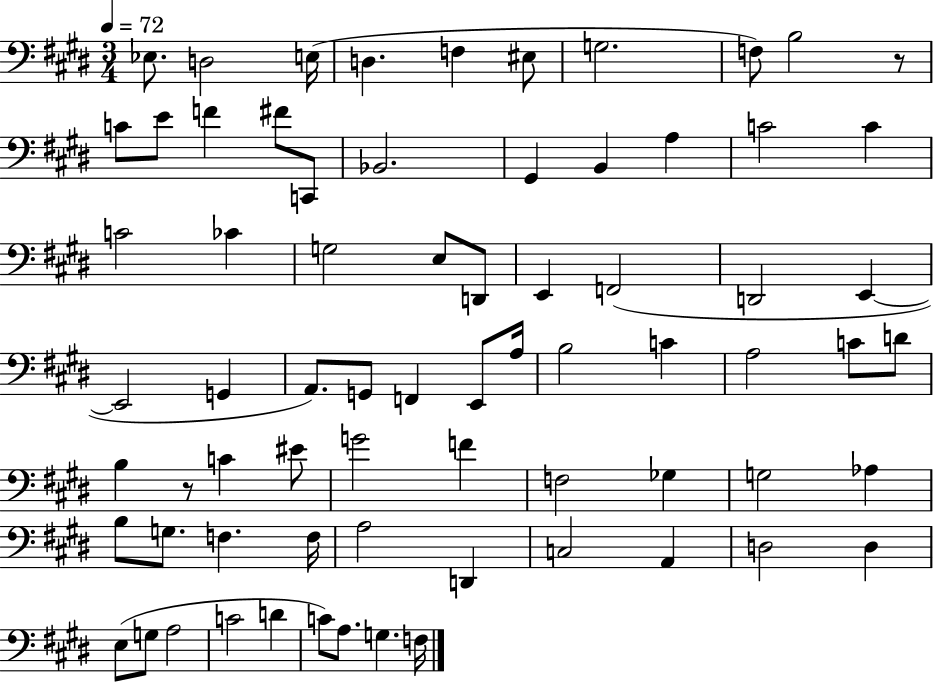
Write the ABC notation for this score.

X:1
T:
M:3/4
L:1/8
Q:1/4=72
K:E clef=bass
_E,3/2 =D,4 (=E,/2 | =D,3 =F,2 ^E, | =G,6 | =F,) B,4 z |
=C E =F2 ^F =C,, | _B,,6 | G,,2 B,,2 A,2 | =C4 =C2 |
=C4 _C2 | =G,4 E, =D,, | E,,2 (=F,,4 | =D,,4 E,,2- |
E,,4 =G,,2 | A,,3/2) =G,, =F,,2 E,, A,/2 | B,4 =C2 | A,4 =C =D |
B,2 z =C2 ^E | =G4 =F2 | =F,4 _G,2 | =G,4 _A,2 |
B, =G,3/2 =F,3 =F,/2 | A,4 =D,,2 | =C,4 A,,2 | =D,4 =D,2 |
(E, =G, A,4 | =C4 =D2 | =C) A,3/2 =G,3 =F,/2 |]